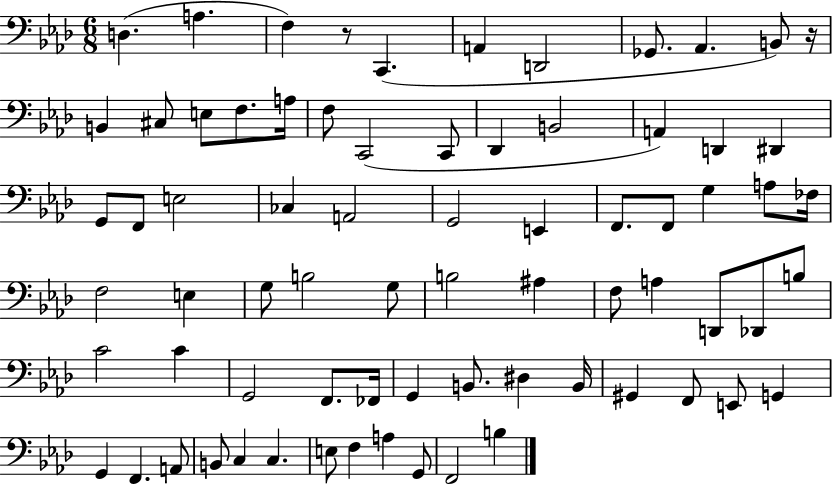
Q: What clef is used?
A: bass